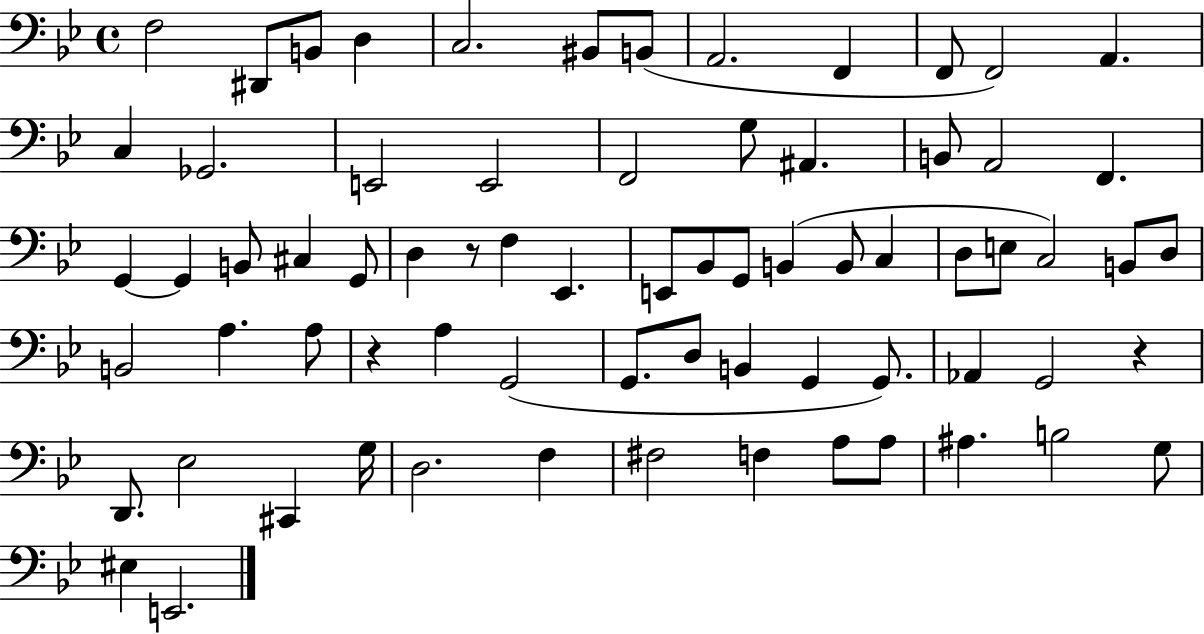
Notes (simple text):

F3/h D#2/e B2/e D3/q C3/h. B#2/e B2/e A2/h. F2/q F2/e F2/h A2/q. C3/q Gb2/h. E2/h E2/h F2/h G3/e A#2/q. B2/e A2/h F2/q. G2/q G2/q B2/e C#3/q G2/e D3/q R/e F3/q Eb2/q. E2/e Bb2/e G2/e B2/q B2/e C3/q D3/e E3/e C3/h B2/e D3/e B2/h A3/q. A3/e R/q A3/q G2/h G2/e. D3/e B2/q G2/q G2/e. Ab2/q G2/h R/q D2/e. Eb3/h C#2/q G3/s D3/h. F3/q F#3/h F3/q A3/e A3/e A#3/q. B3/h G3/e E#3/q E2/h.